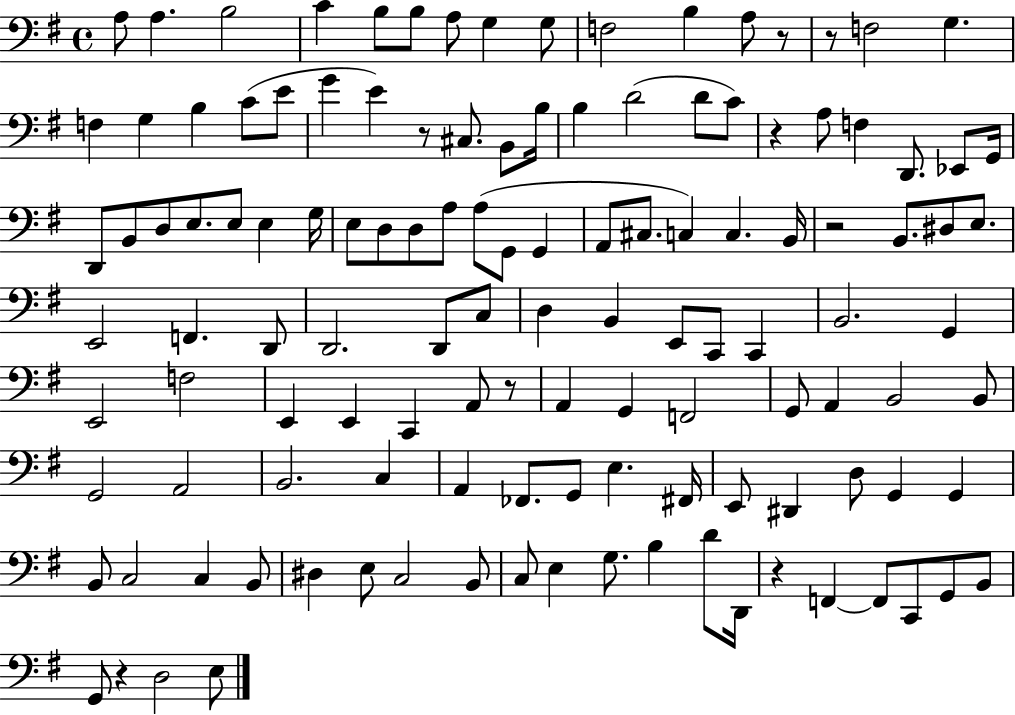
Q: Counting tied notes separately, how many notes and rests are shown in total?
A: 125